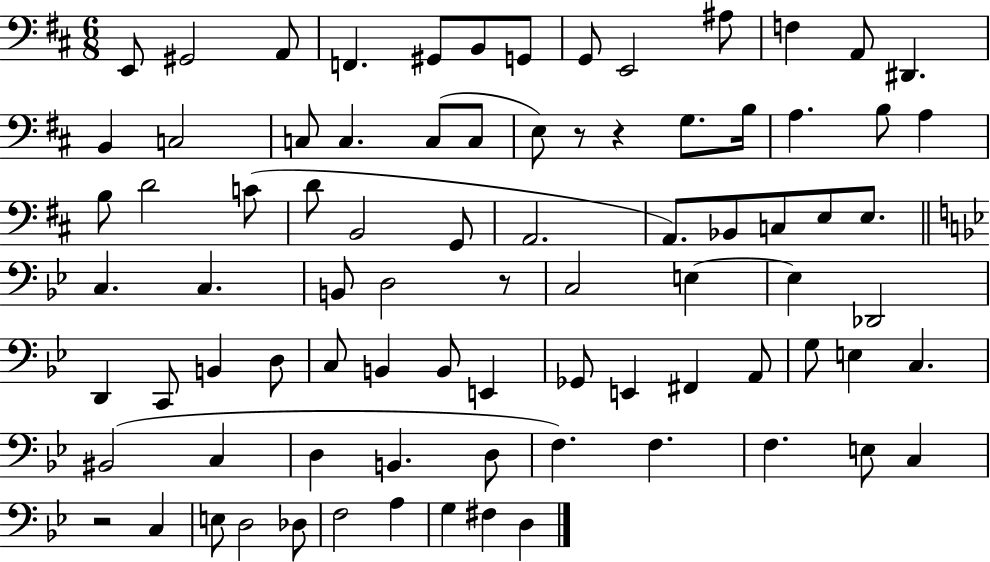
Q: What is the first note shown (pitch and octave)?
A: E2